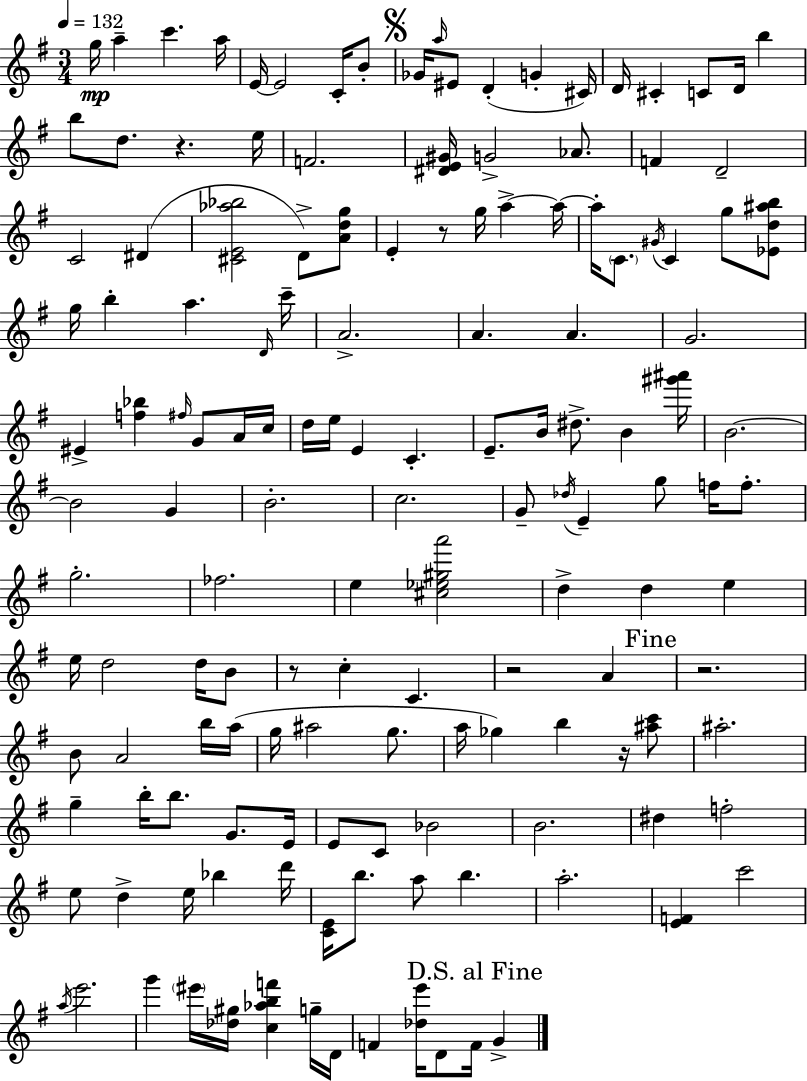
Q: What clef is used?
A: treble